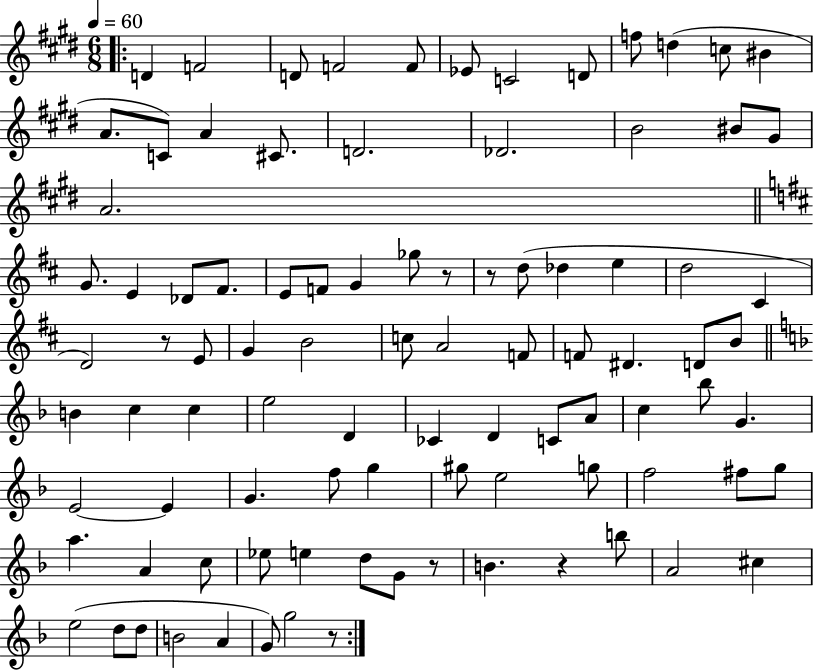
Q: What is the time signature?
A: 6/8